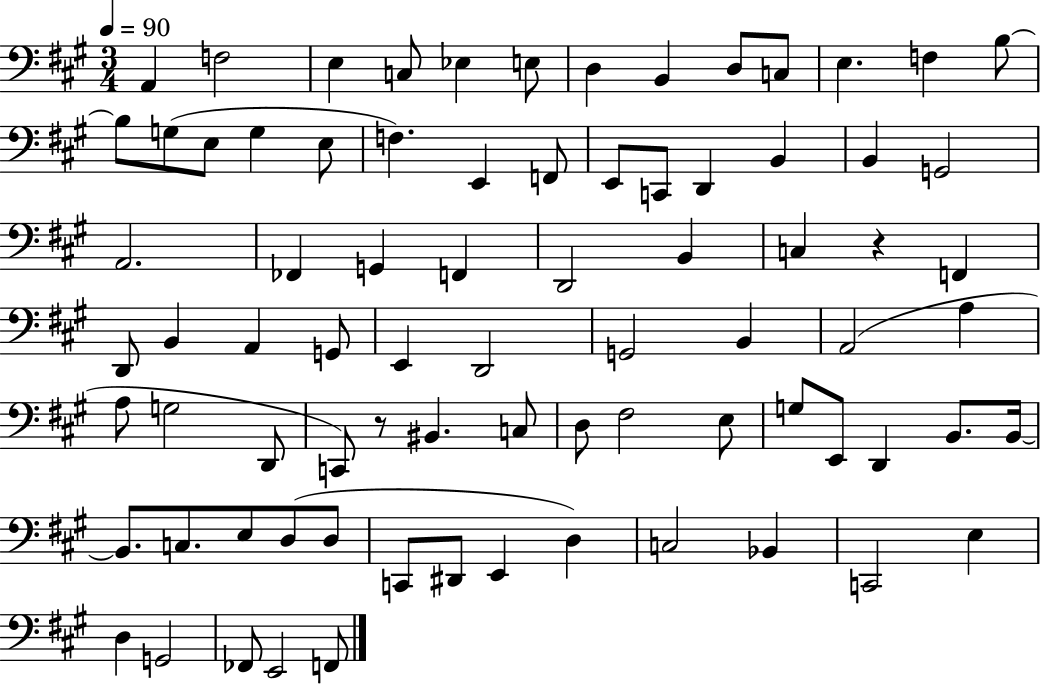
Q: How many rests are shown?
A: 2